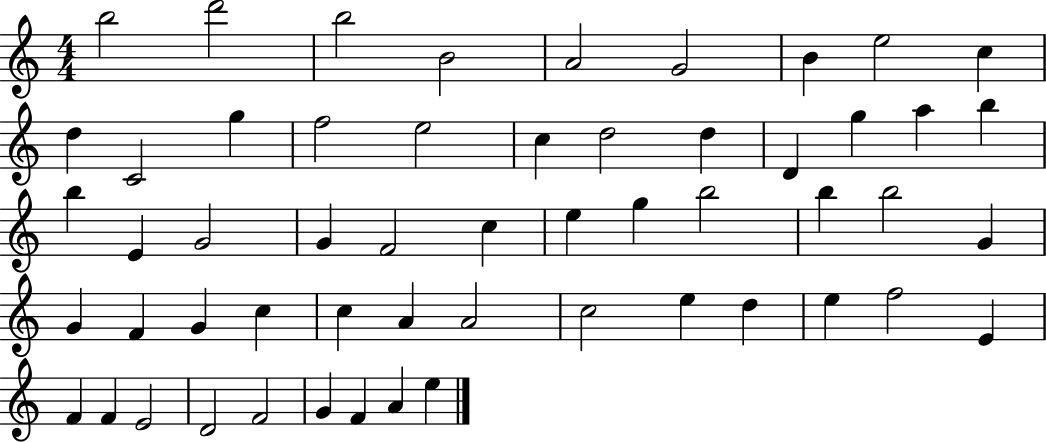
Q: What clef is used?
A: treble